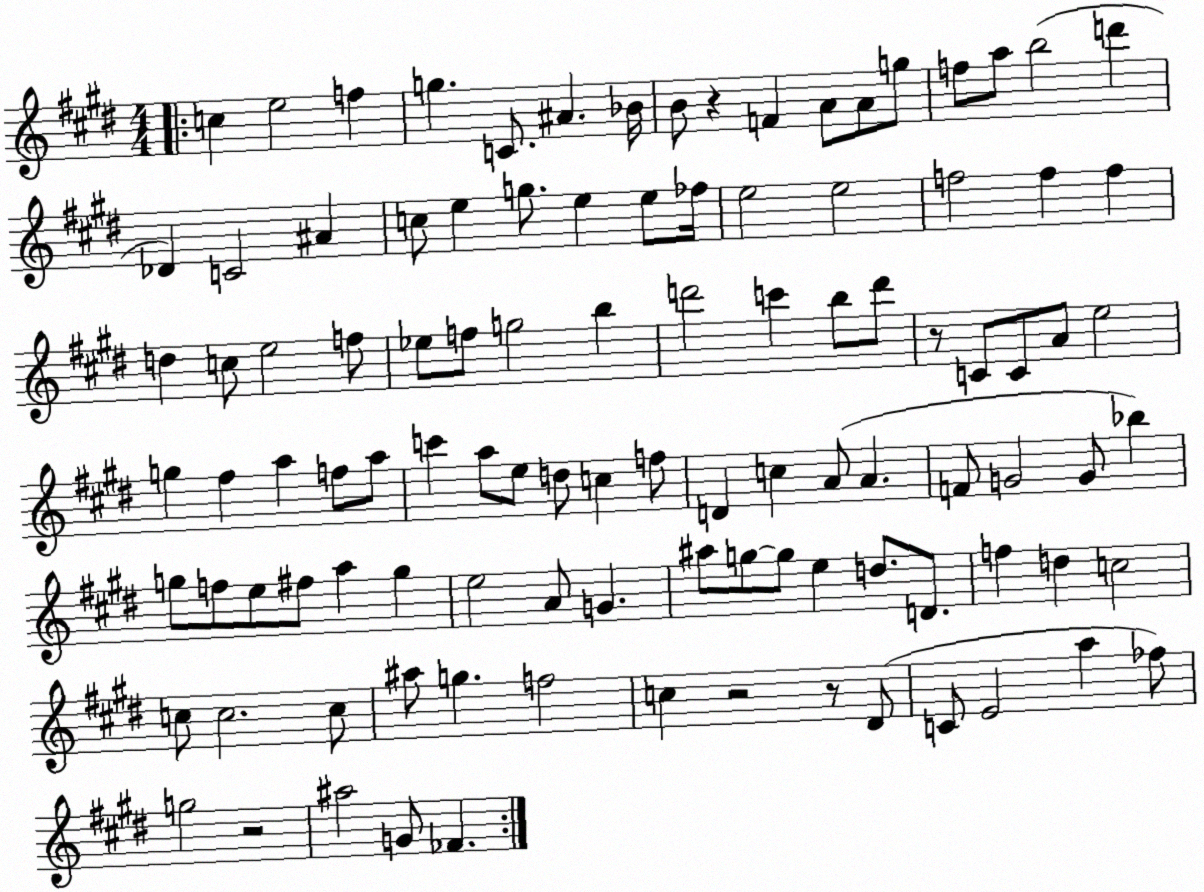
X:1
T:
M:4/4
L:1/8
K:E
|: =c2 e4 =f2 | =g3 =C3/2 ^A3 _B/2 | B z2 =F2 A A =g | =f a (b4 =d'2 |
_D2) =C4 ^A2 | =c e2 =g3/2 e2 e _f/2 | e4 e4 | =f4 =f2 =f2 |
=d2 =c e4 =f | _e =f =g4 b2 | =d'4 =c'2 b =d' | z =C =C A e4 |
=g2 f2 a2 =f a | =c'2 a e =d =c2 =f | =D2 =c2 (A A3 | =F =G4 =G _b2) |
=g =f e ^f a2 =g2 | e4 A =G3 | ^a =g- =g e2 =d3/2 =D3/2 | =f2 =d2 =c4 |
=c =c6 =c | ^a =g3 =f4 | =c2 z4 z (D | =C E4 a2 _f) |
=g4 z4 | ^a4 =G _F3 :|